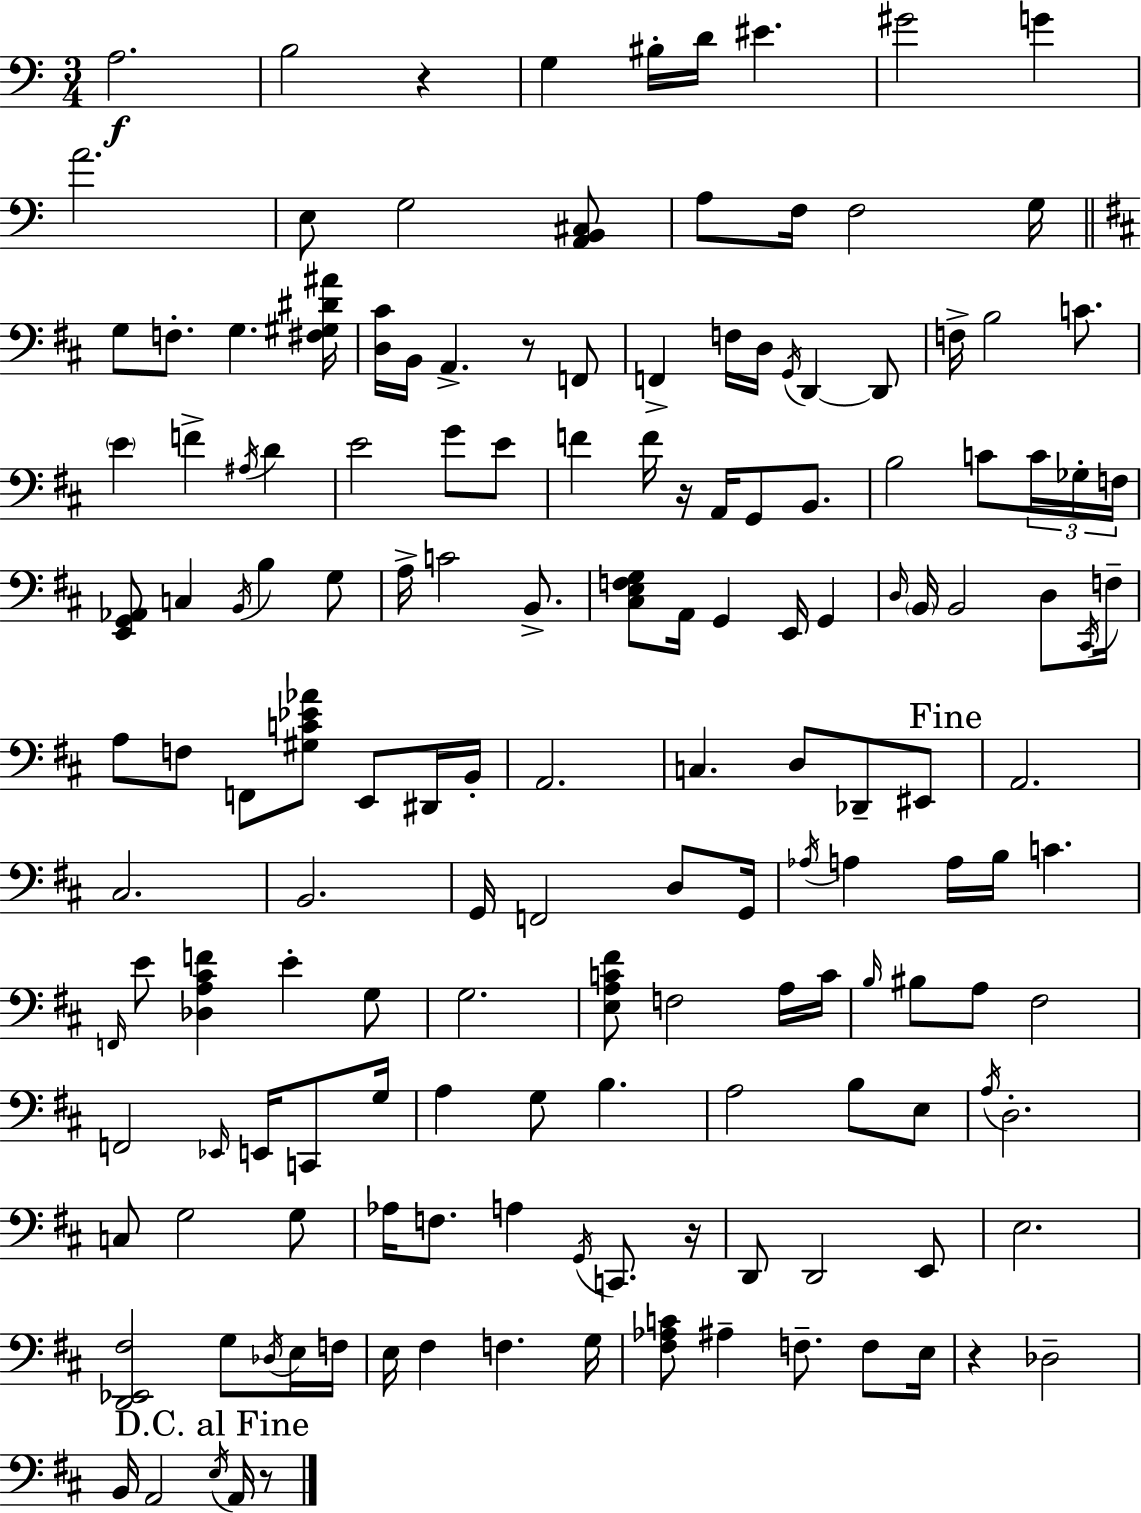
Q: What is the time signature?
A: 3/4